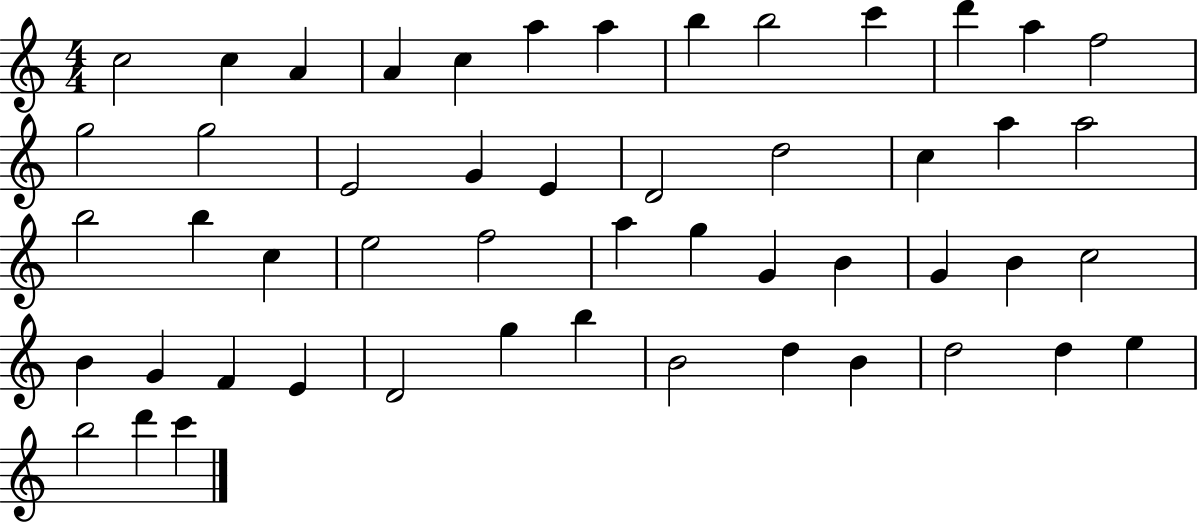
{
  \clef treble
  \numericTimeSignature
  \time 4/4
  \key c \major
  c''2 c''4 a'4 | a'4 c''4 a''4 a''4 | b''4 b''2 c'''4 | d'''4 a''4 f''2 | \break g''2 g''2 | e'2 g'4 e'4 | d'2 d''2 | c''4 a''4 a''2 | \break b''2 b''4 c''4 | e''2 f''2 | a''4 g''4 g'4 b'4 | g'4 b'4 c''2 | \break b'4 g'4 f'4 e'4 | d'2 g''4 b''4 | b'2 d''4 b'4 | d''2 d''4 e''4 | \break b''2 d'''4 c'''4 | \bar "|."
}